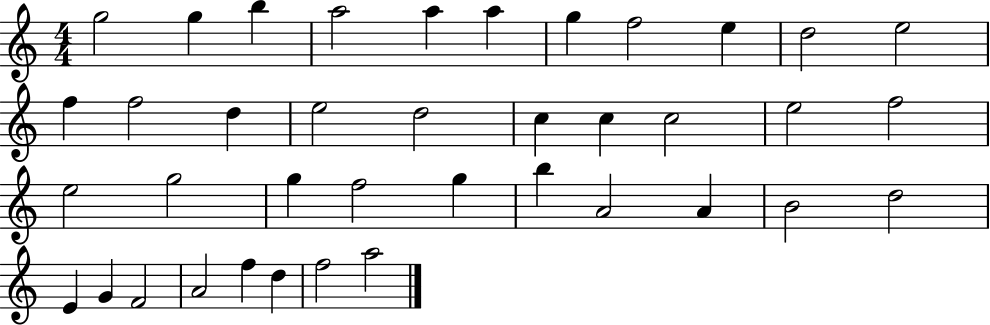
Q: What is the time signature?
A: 4/4